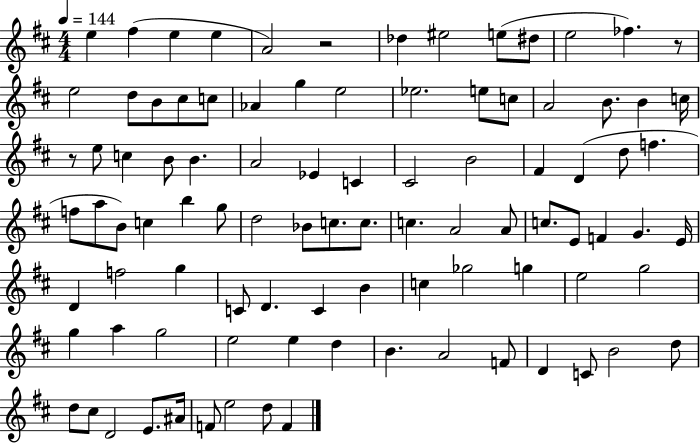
{
  \clef treble
  \numericTimeSignature
  \time 4/4
  \key d \major
  \tempo 4 = 144
  e''4 fis''4( e''4 e''4 | a'2) r2 | des''4 eis''2 e''8( dis''8 | e''2 fes''4.) r8 | \break e''2 d''8 b'8 cis''8 c''8 | aes'4 g''4 e''2 | ees''2. e''8 c''8 | a'2 b'8. b'4 c''16 | \break r8 e''8 c''4 b'8 b'4. | a'2 ees'4 c'4 | cis'2 b'2 | fis'4 d'4( d''8 f''4. | \break f''8 a''8 b'8) c''4 b''4 g''8 | d''2 bes'8 c''8. c''8. | c''4. a'2 a'8 | c''8. e'8 f'4 g'4. e'16 | \break d'4 f''2 g''4 | c'8 d'4. c'4 b'4 | c''4 ges''2 g''4 | e''2 g''2 | \break g''4 a''4 g''2 | e''2 e''4 d''4 | b'4. a'2 f'8 | d'4 c'8 b'2 d''8 | \break d''8 cis''8 d'2 e'8. ais'16 | f'8 e''2 d''8 f'4 | \bar "|."
}